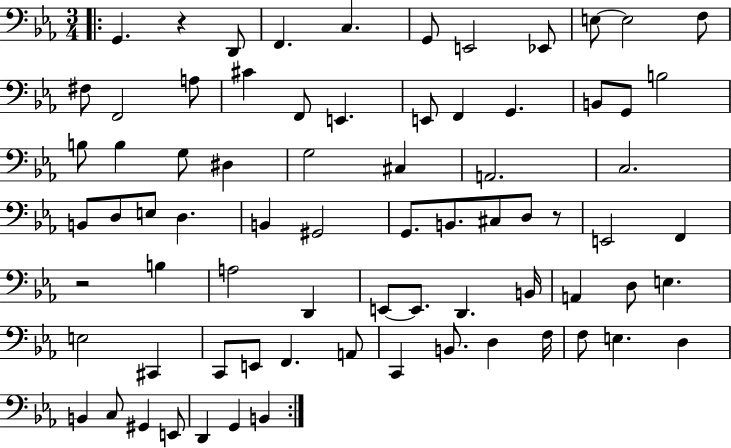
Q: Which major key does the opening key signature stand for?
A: Eb major